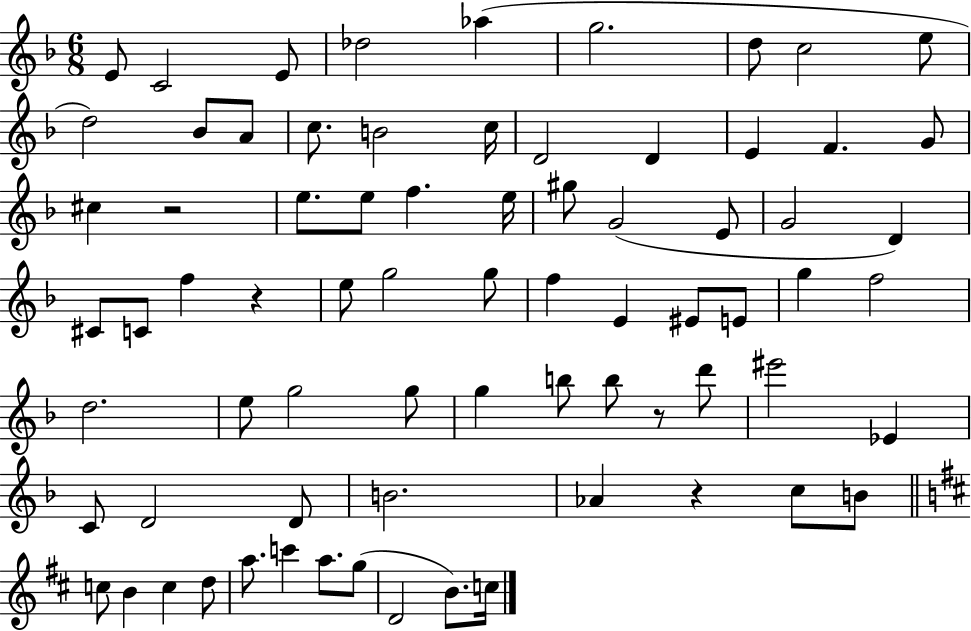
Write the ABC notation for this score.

X:1
T:
M:6/8
L:1/8
K:F
E C4 E | _d4 (_a2 | g6 | d c4 e |
d4) B A | c3/2 =B4 c/2 | D4 D2 | E2 F3 G |
^c2 z4 | e3/2 e f3 e/2 | ^g (=G4 E | G4 D2) |
^C =C f2 z2 | e g4 g | f2 E2 ^E =E | g2 f4 |
d6 | e g4 g | g2 =b =b z d' | ^e'4 _E2 |
C D4 D | =B6 | _A2 z2 c =B ||
K:D
=c B2 =c2 d | a3/2 =c'2 a3/2 (g | D4 B3/2) =c/2 |]